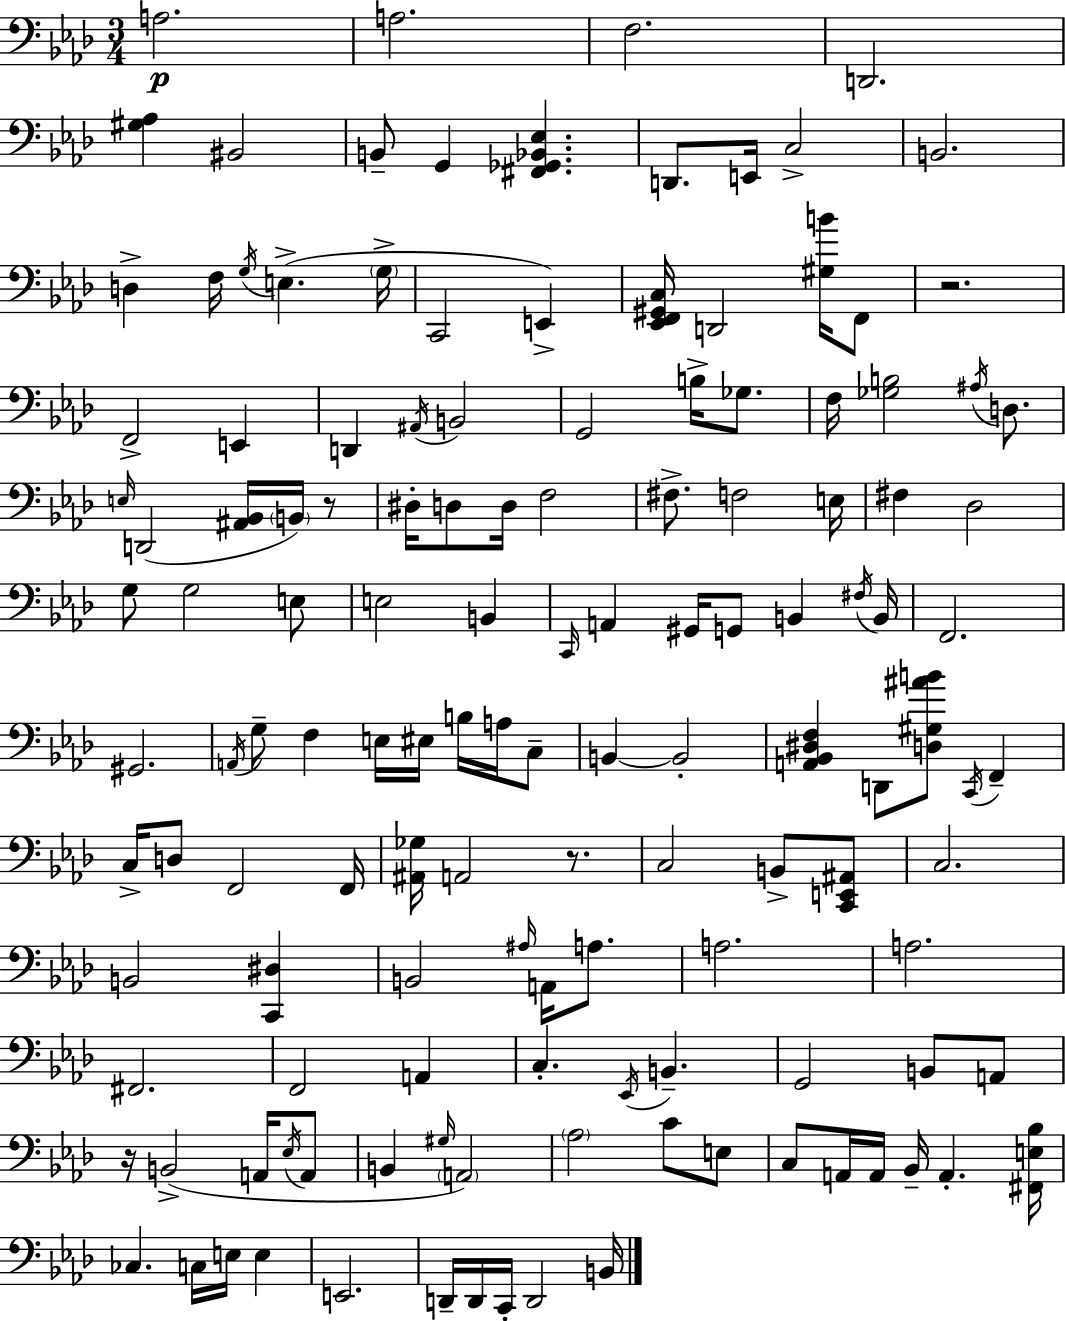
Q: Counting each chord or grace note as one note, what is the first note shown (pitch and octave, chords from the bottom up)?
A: A3